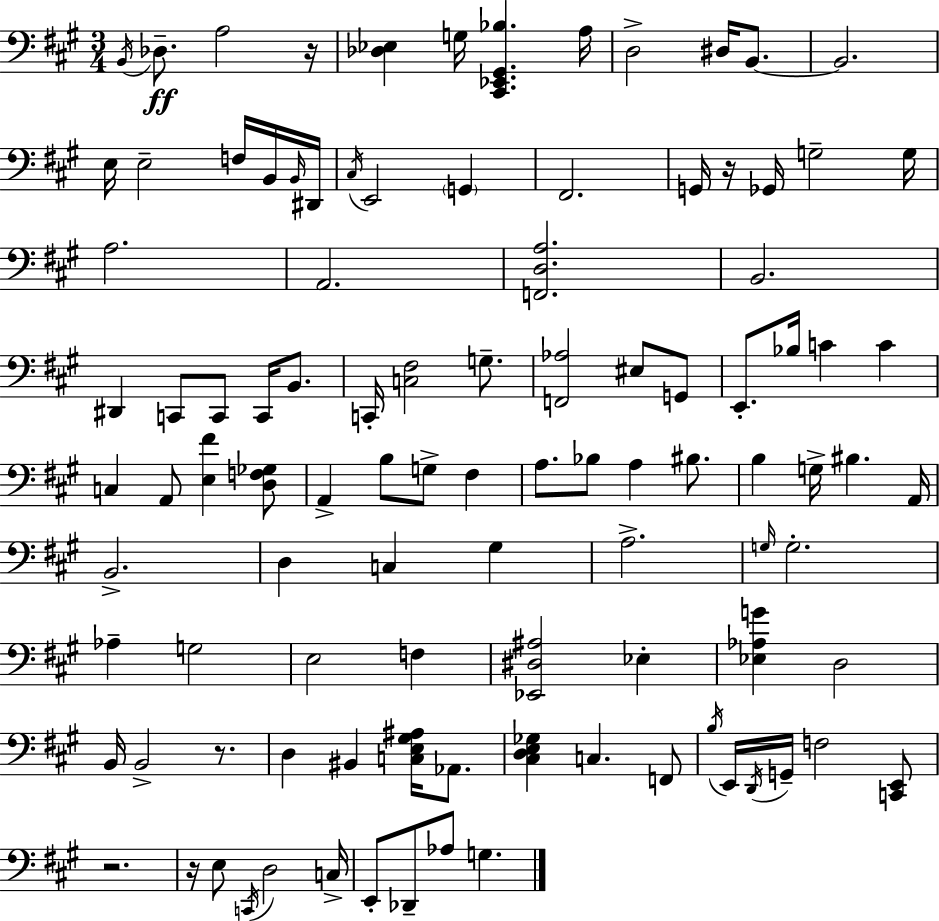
{
  \clef bass
  \numericTimeSignature
  \time 3/4
  \key a \major
  \acciaccatura { b,16 }\ff des8.-- a2 r16 | <des ees>4 g16 <cis, ees, gis, bes>4. a16 | d2-> dis16 b,8.~ | b,2. | \break e16 e2-- f16 b,16 \grace { b,16 } dis,16 | \acciaccatura { cis16 } e,2 \parenthesize g,4 | fis,2. | g,16 r16 ges,16 g2-- g16 | \break a2. | a,2. | <f, d a>2. | b,2. | \break dis,4 c,8 c,8 c,16 b,8. | c,16-. <c fis>2 g8.-- | <f, aes>2 eis8 g,8 | e,8.-. bes16 c'4 c'4 | \break c4 a,8 <e fis'>4 <d f ges>8 | a,4-> b8 g8-> fis4 | a8. bes8 a4 bis8. | b4 g16-> bis4. a,16 | \break b,2.-> | d4 c4 gis4 | a2.-> | \grace { g16 } g2.-. | \break aes4-- g2 | e2 f4 | <ees, dis ais>2 ees4-. | <ees aes g'>4 d2 | \break b,16 b,2-> r8. | d4 bis,4 <c e gis ais>16 aes,8. | <cis d e ges>4 c4. f,8 | \acciaccatura { b16 } e,16 \acciaccatura { d,16 } g,16-- f2 <c, e,>8 | \break r2. | r16 e8 \acciaccatura { c,16 } d2 c16-> | e,8-. des,8-- aes8 g4. | \bar "|."
}